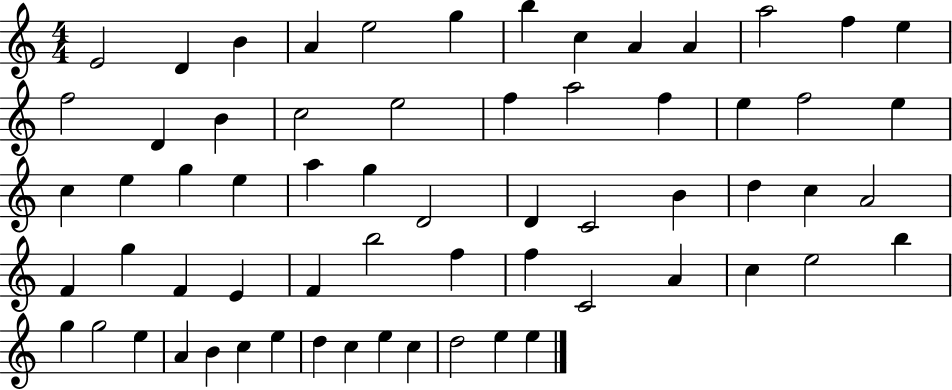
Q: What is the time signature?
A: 4/4